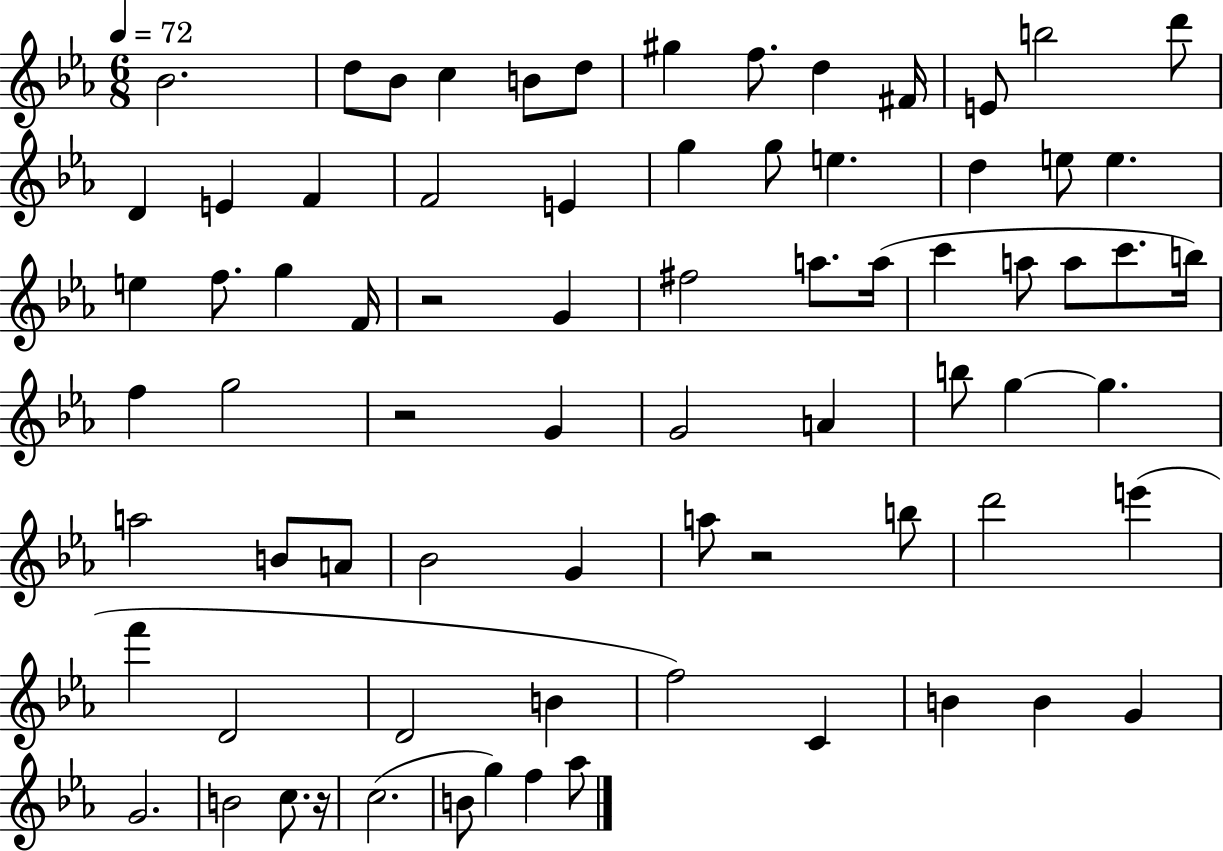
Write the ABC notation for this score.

X:1
T:
M:6/8
L:1/8
Q:1/4=72
K:Eb
B6 | d B c2 =B d | ^g2 f3/2 d2 ^F/2 | =E =b4 d' |
D2 =E2 F2 | F4 =E2 | g2 g =e3 | d2 =e =e3 |
=e2 f3/2 g2 F/2 | z4 G2 | ^f4 =a3/2 (=a/2 | c'2 =a =a c'3/2 =b/2) |
f2 g4 | z4 G2 | G4 =A2 | =b g2- g3 |
=a4 =B =A | B4 G2 | =a z4 =b | d'4 (=e'2 |
f'2 D4 | D4 =B2 | f4) C2 | =B2 =B2 G2 |
G6 | =B4 c3/2 z/2 | (c6 | =B g2) f2 a |]